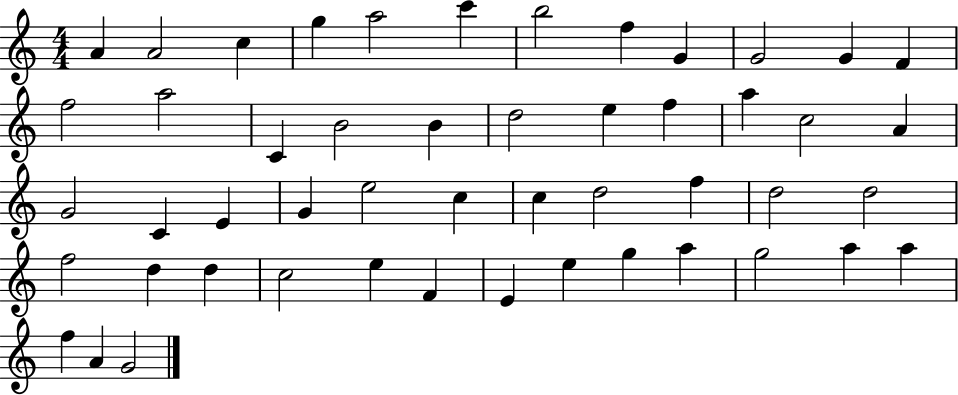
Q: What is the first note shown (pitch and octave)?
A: A4